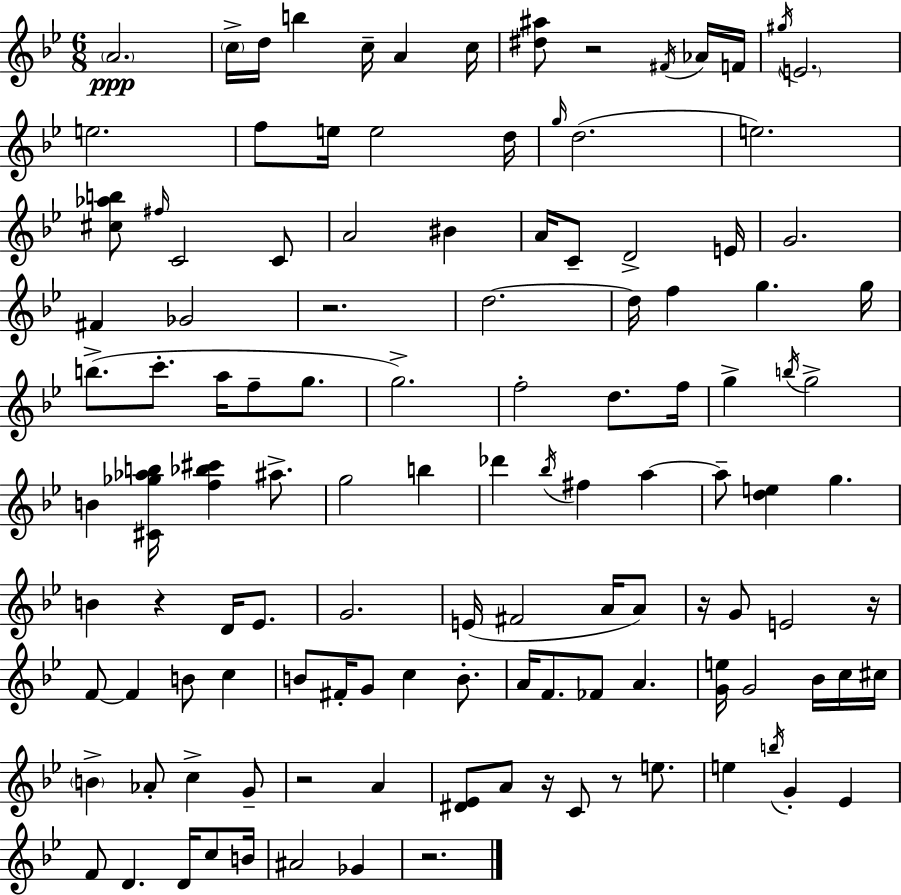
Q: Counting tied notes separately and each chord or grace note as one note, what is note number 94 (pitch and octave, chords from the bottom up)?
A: Ab4